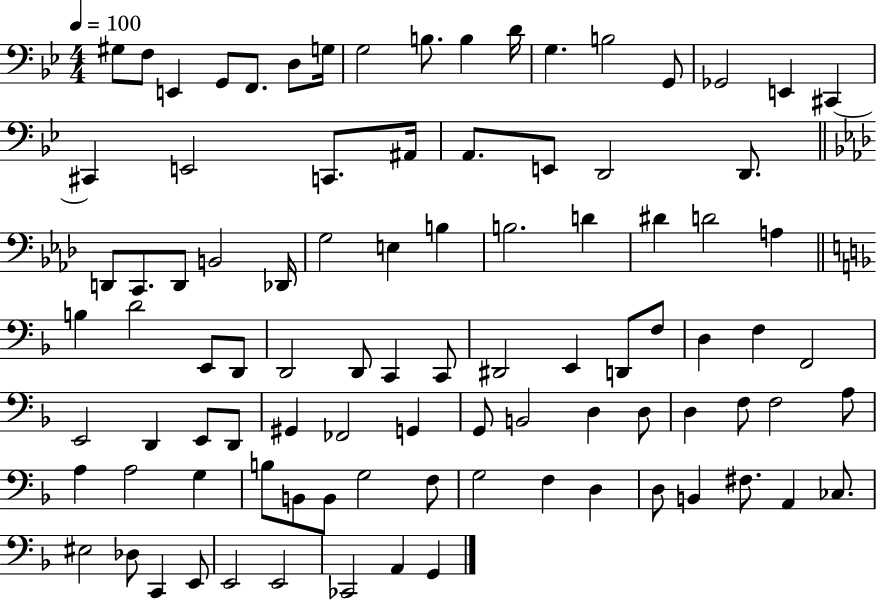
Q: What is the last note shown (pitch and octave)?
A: G2